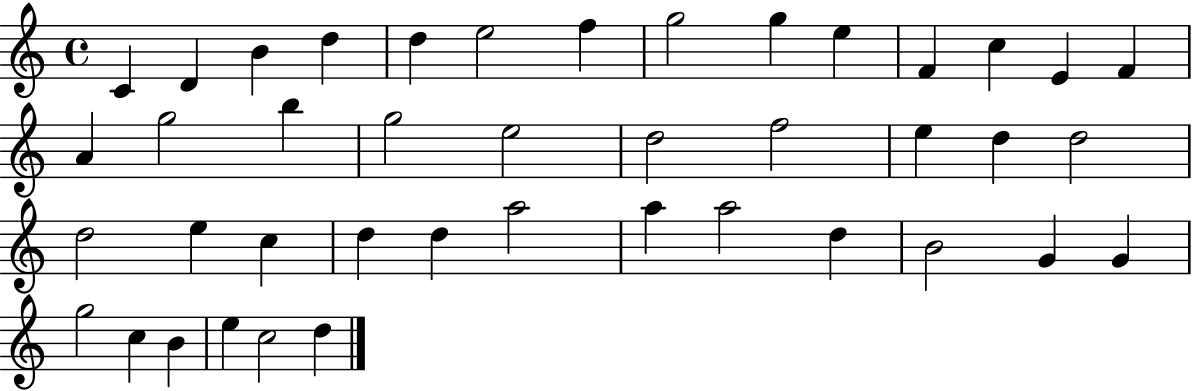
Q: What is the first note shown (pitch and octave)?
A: C4